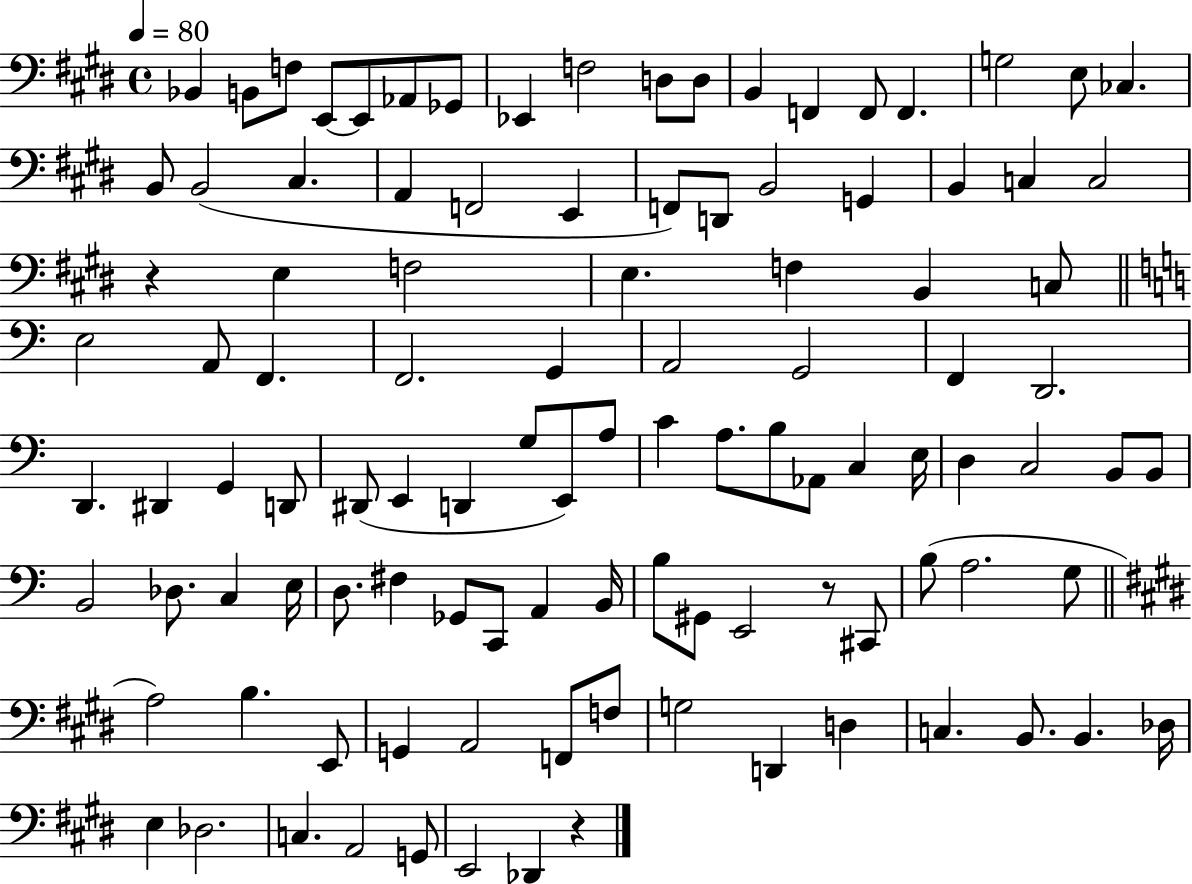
X:1
T:
M:C
L:1/8
Q:1/4=80
K:E clef=bass
_B,,2 =B,, =F, E,,- E,, _A,, _G,, | _E,,2 =F,4 =D, =D, | B,,2 =F,,2 =F,, =F,,3 | =G,4 E, _C,3 |
B,, (B,,4 C,3 | A,,2 =F,,4 E,,2 | =F,,) =D,, B,,4 =G,,2 | B,,2 =C,2 =C,4 |
z2 E,2 =F,4 | E,3 =F,2 B,,2 =C, ||
K:C clef=bass
E,4 A,, F,,3 | F,,6 G,,2 | A,,4 G,,4 | F,,2 D,,6 |
D,,3 ^D,,2 G,,2 =D,, | (^D,, E,,2 =D,,2 G, E,,) A, | C2 A,3/2 B, _A,, C,2 E,/2 | D,2 C,4 B,, B,, |
B,,4 _D,3/2 C,2 E,/2 | D,3/2 ^F,2 _G,, C,, A,,2 B,,/2 | B, ^G,, E,,4 z ^C,, | (B, A,6 G, ||
K:E clef=bass
A,4) B,3 E,, | =G,,2 A,,4 =F,, =F, | =G,4 =D,,2 =D,2 | =C,3 B,,3/2 B,,3 _D,/2 |
E,2 _D,6 | =C,3 A,,4 =G,, | E,,4 _D,,2 z2 |]